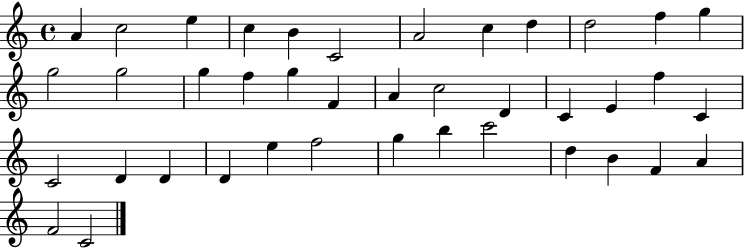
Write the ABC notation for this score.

X:1
T:
M:C
L:1/8
K:C
A2 c4 e2 | c2 B2 C4 | A4 c2 d2 | d4 f2 g2 |
g4 g4 | g2 f2 g2 F2 | A2 c4 D2 | C2 E2 f2 C2 |
C4 D2 D2 | D2 e2 f4 | g2 b2 c'4 | d2 B2 F2 A2 |
F4 C4 |]